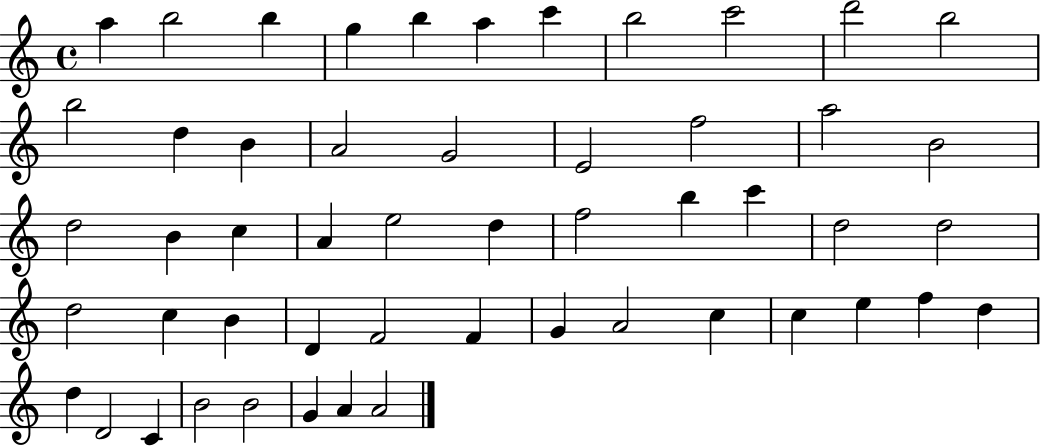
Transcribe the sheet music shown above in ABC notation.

X:1
T:
M:C
L:1/8
K:C
a2 b4 b2 | g2 b2 a2 c'2 | b4 c'4 | d'4 b4 |
b4 d2 B2 | A4 G4 | E4 f4 | a4 B4 |
d4 B2 c2 | A2 e4 d2 | f4 b2 c'2 | d4 d4 |
d4 c2 B2 | D2 F4 F2 | G2 A4 c2 | c2 e2 f2 d2 |
d2 D4 C2 | B4 B4 | G2 A2 A4 |]